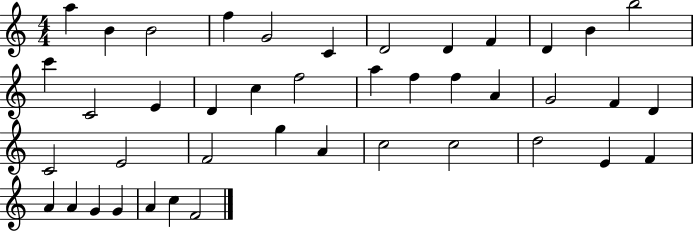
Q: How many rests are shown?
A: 0